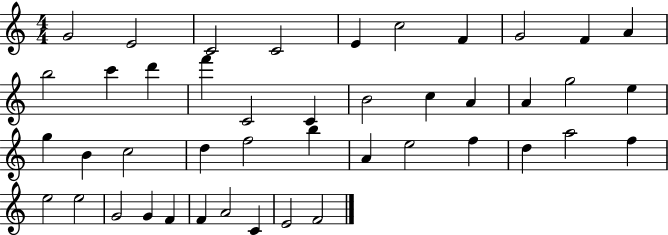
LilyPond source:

{
  \clef treble
  \numericTimeSignature
  \time 4/4
  \key c \major
  g'2 e'2 | c'2 c'2 | e'4 c''2 f'4 | g'2 f'4 a'4 | \break b''2 c'''4 d'''4 | f'''4 c'2 c'4 | b'2 c''4 a'4 | a'4 g''2 e''4 | \break g''4 b'4 c''2 | d''4 f''2 b''4 | a'4 e''2 f''4 | d''4 a''2 f''4 | \break e''2 e''2 | g'2 g'4 f'4 | f'4 a'2 c'4 | e'2 f'2 | \break \bar "|."
}